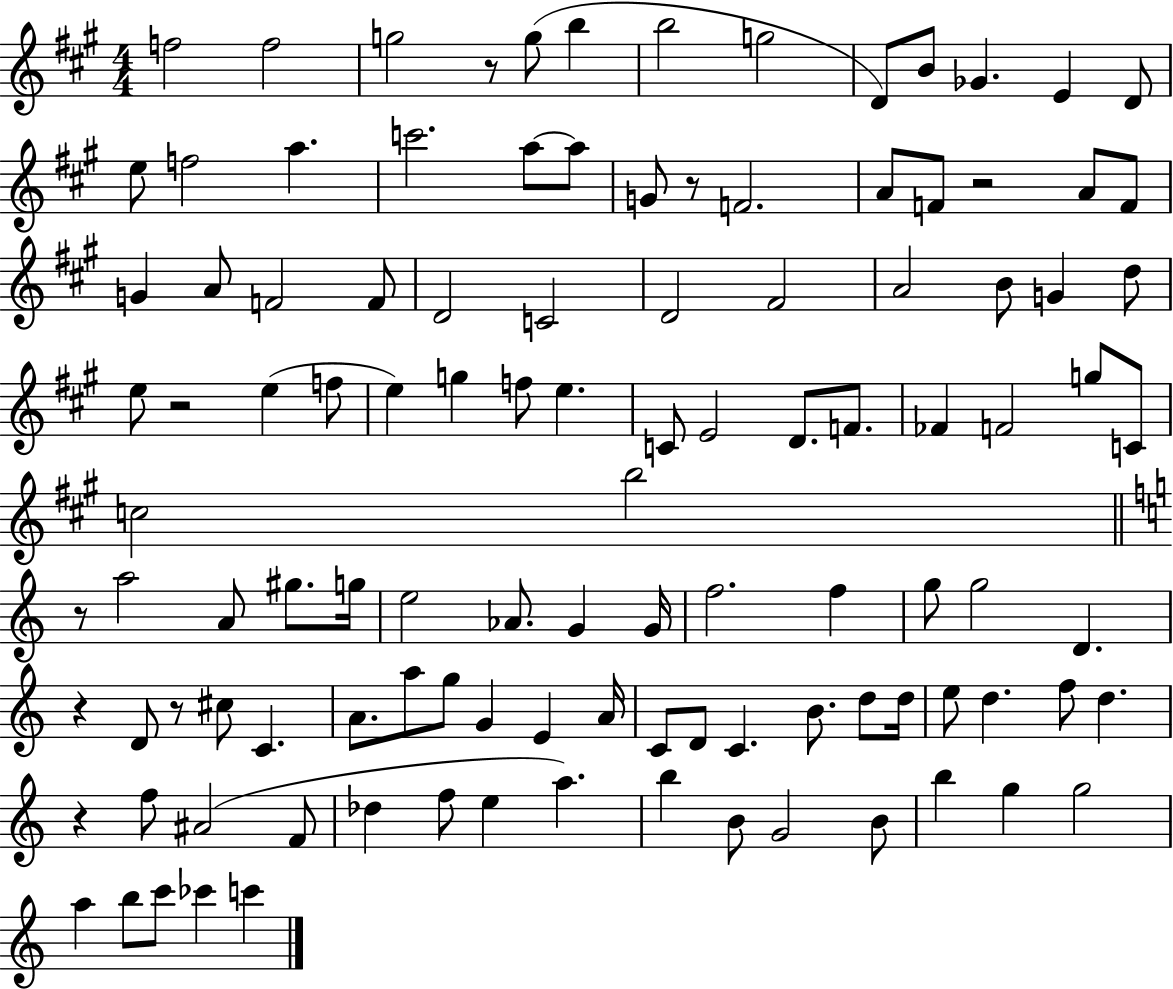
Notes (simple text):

F5/h F5/h G5/h R/e G5/e B5/q B5/h G5/h D4/e B4/e Gb4/q. E4/q D4/e E5/e F5/h A5/q. C6/h. A5/e A5/e G4/e R/e F4/h. A4/e F4/e R/h A4/e F4/e G4/q A4/e F4/h F4/e D4/h C4/h D4/h F#4/h A4/h B4/e G4/q D5/e E5/e R/h E5/q F5/e E5/q G5/q F5/e E5/q. C4/e E4/h D4/e. F4/e. Fb4/q F4/h G5/e C4/e C5/h B5/h R/e A5/h A4/e G#5/e. G5/s E5/h Ab4/e. G4/q G4/s F5/h. F5/q G5/e G5/h D4/q. R/q D4/e R/e C#5/e C4/q. A4/e. A5/e G5/e G4/q E4/q A4/s C4/e D4/e C4/q. B4/e. D5/e D5/s E5/e D5/q. F5/e D5/q. R/q F5/e A#4/h F4/e Db5/q F5/e E5/q A5/q. B5/q B4/e G4/h B4/e B5/q G5/q G5/h A5/q B5/e C6/e Cb6/q C6/q